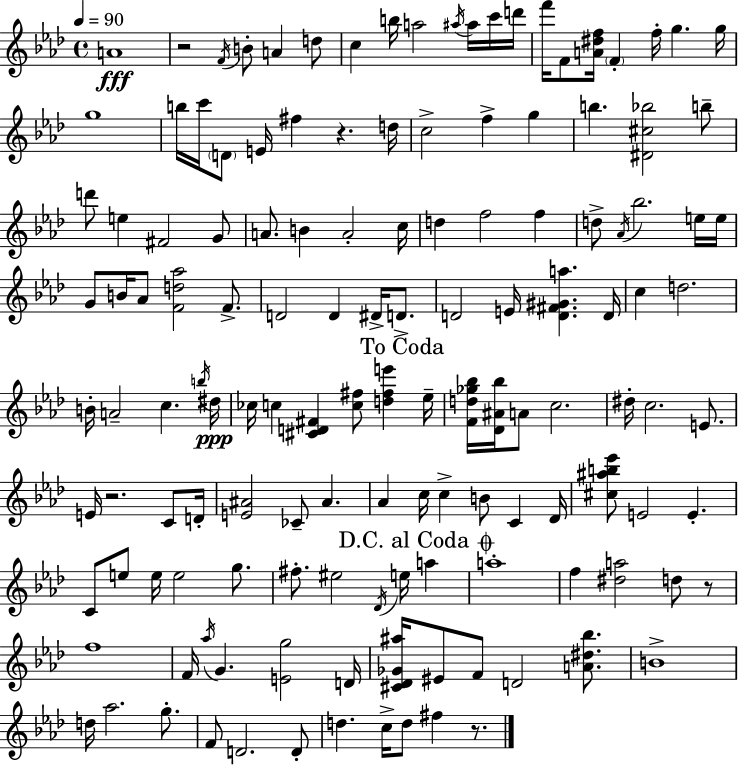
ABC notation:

X:1
T:
M:C
L:1/8
Q:1/4=90
K:Ab
!fff!=A8 | z4 {/F/2} .=B =A2 =d | c2 =b/2 =a4 {/^a/2} ^a/2 c'/2 =d'/2 | f'/2 F [=A^df]/2 .F2 .f/2 g3 g/2 |
g8 | =b/2 c'/2 =D =E/2 ^f2 z3 =d/2 | !accent!c4 !accent!f2 g2 | =b3 [^D^c_b]4 !tenuto!=b |
=d' =e2 ^F4 G | =A3/2 =B2 .=A4 c/2 | =d2 f4 f2 | !accent!=d {/A/2} b6 =e/2 =e/2 |
G =B/2 A [F=da]4 !accent!F3/2 | =D4 =D2 !accent!^D/2 !accent!=D3/2 | =D4 =E/2 [=D^F^G=a]3 =D/2 | c2 =d6 |
.=B/2 !tenuto!=A4 c3 {/=b/2} !ppp!^d/2 | _c/2 =c2 [^C=D^F]2 [=c^f] [=d^f=e']2 !tenuto!_e/2 "^To Coda"| [F=d_gb]/2 [_D^Ab]/2 =A c6 | .^d/2 c6 =E3/2 |
=E/2 z6 C .=D/2 | [=E^A]4 !tenuto!_C ^A3 | A2 c/2 !accent!c2 =B C2 D/2 | [^c^a=be'] =E4 .=E3 |
C =e =e/2 =e4 g3/2 | .^f3/2 ^e4 {/D/2} =e/2 =a2 "^D.C. al Coda"| !coda!.=a8 | f2 [^d=a]4 =d z |
f8 | F/2 {/a/2} G3 [=Eg]4 =D/2 | [^CD_G^a]/2 ^E F =D4 [=A^db]3/2 | !accent!=B8 |
=d/2 a6 .g3/2 | F =D6 .=D | =d3 !accent!c/2 =d ^f2 z3/2 |]